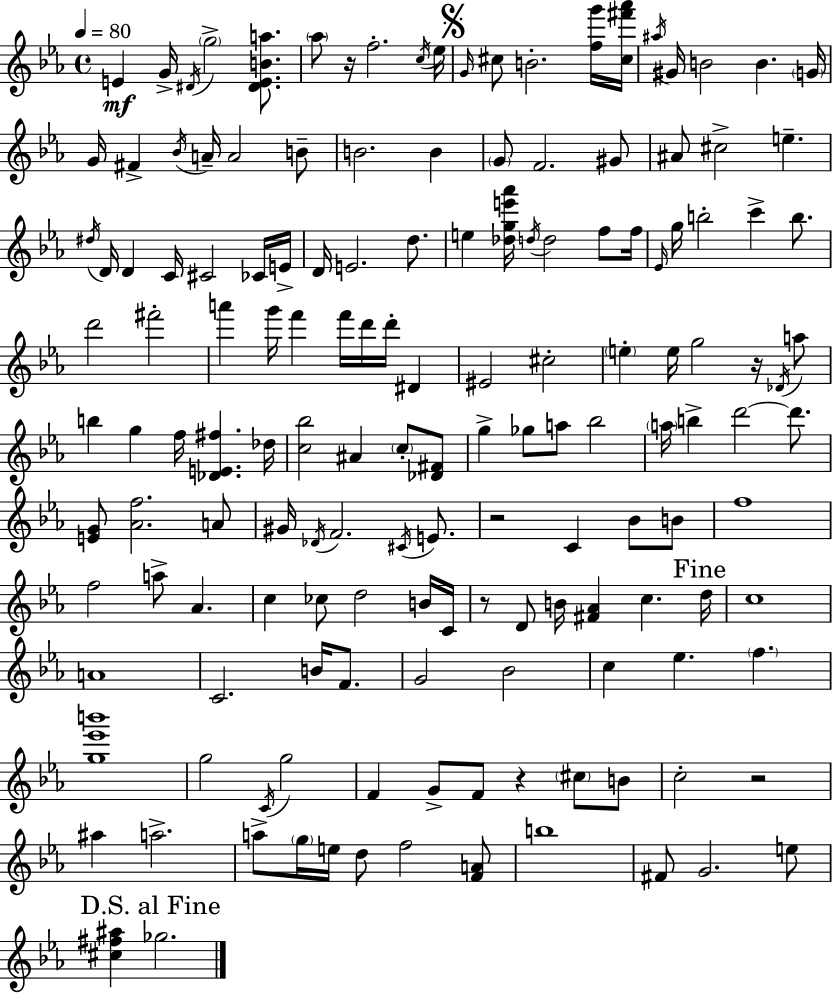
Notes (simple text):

E4/q G4/s {D#4/s} G5/h [D#4,E4,B4,A5]/e. Ab5/e R/s F5/h. {C5/s} Eb5/s {G4/s} C#5/e B4/h. [F5,G6]/s [C#5,F#6,Ab6]/s {A#5/s} G#4/s B4/h B4/q. G4/s G4/s F#4/q {Bb4/s} A4/s A4/h B4/e B4/h. B4/q G4/e F4/h. G#4/e A#4/e C#5/h E5/q. {D#5/s} D4/s D4/q C4/s C#4/h Cb4/s E4/s D4/s E4/h. D5/e. E5/q [Db5,G5,E6,Ab6]/s {D5/s} D5/h F5/e F5/s {Eb4/s} G5/s B5/h C6/q B5/e. D6/h F#6/h A6/q G6/s F6/q F6/s D6/s D6/s D#4/q E#4/h C#5/h E5/q E5/s G5/h R/s {Db4/s} A5/e B5/q G5/q F5/s [Db4,E4,F#5]/q. Db5/s [C5,Bb5]/h A#4/q C5/e [Db4,F#4]/e G5/q Gb5/e A5/e Bb5/h A5/s B5/q D6/h D6/e. [E4,G4]/e [Ab4,F5]/h. A4/e G#4/s {Db4/s} F4/h. {C#4/s} E4/e. R/h C4/q Bb4/e B4/e F5/w F5/h A5/e Ab4/q. C5/q Cb5/e D5/h B4/s C4/s R/e D4/e B4/s [F#4,Ab4]/q C5/q. D5/s C5/w A4/w C4/h. B4/s F4/e. G4/h Bb4/h C5/q Eb5/q. F5/q. [G5,Eb6,B6]/w G5/h {C4/s} G5/h F4/q G4/e F4/e R/q C#5/e B4/e C5/h R/h A#5/q A5/h. A5/e G5/s E5/s D5/e F5/h [F4,A4]/e B5/w F#4/e G4/h. E5/e [C#5,F#5,A#5]/q Gb5/h.